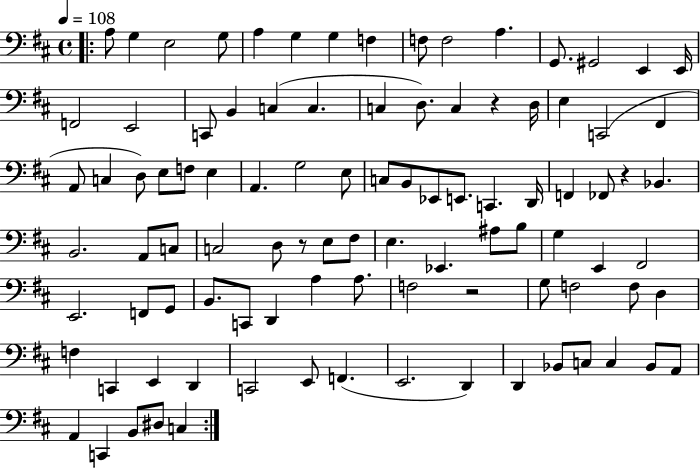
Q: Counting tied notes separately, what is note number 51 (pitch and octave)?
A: D3